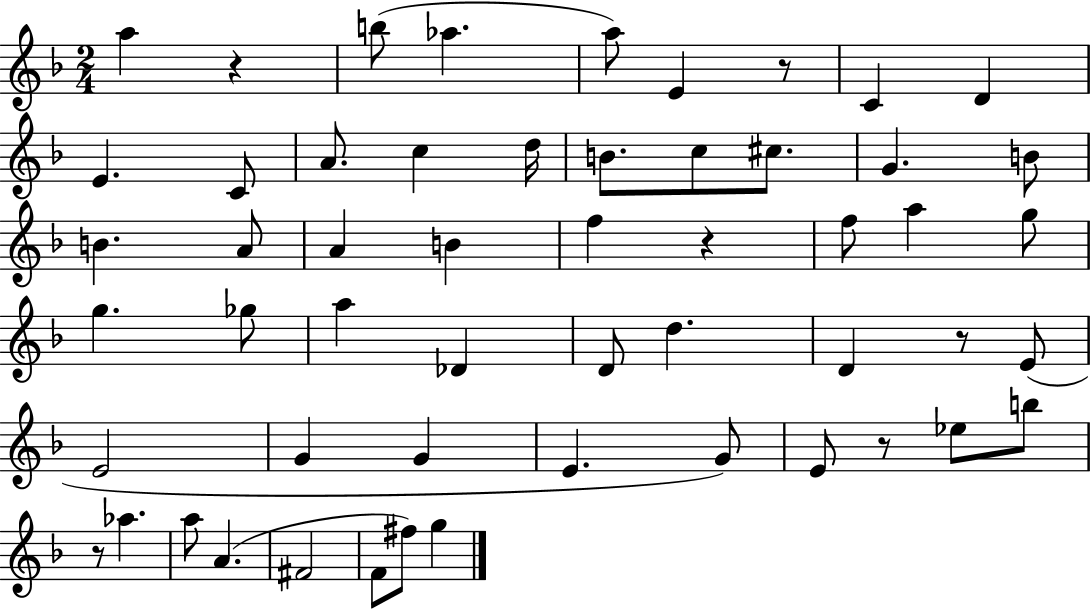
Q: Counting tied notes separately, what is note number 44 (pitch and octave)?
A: A4